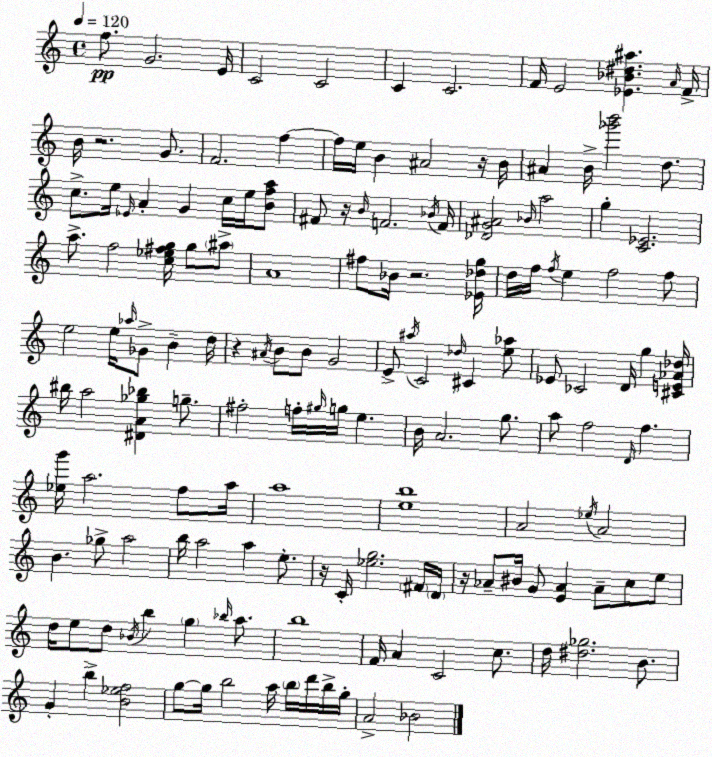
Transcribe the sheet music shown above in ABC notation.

X:1
T:
M:C
L:1/8
Q:1/4=120
K:C
!pp!f3/2 G6 E/2 | C4 C4 | C2 C6 | F/2 E4 [_E_B^d^a]3 {=A/2} !accent!F/2 |
B/2 z6 G3/2 | F6 f2- | f/2 e/2 B2 ^A4 z/2 B/2 | ^A2 !accent!B/2 [_g'b']4 d3/2 |
!accent!c3/2 e/2 {_E/2} .A2 G2 c/2 =e/2 [Bfa] | ^F z/2 {B/2} =F6 {/_B/2} =F/2 | [_DG^A]4 {_B/2} =a4 | .g2 [C_E]6 |
!accent!a3/2 f4 [c_e^fg]/2 g !accent!^a | A8 | ^f _B/2 z6 [_E_dg]/2 | d/2 f/2 {/f/2} e2 f4 f |
e4 e/2 {_a/2} !accent!_G !tenuto!B2 d/2 | z2 {/^A/2} B B G4 | !accent!E {/^a/2} C4 {_d/2} ^C2 [e_a] | _E _C4 D/2 g2 [^C=E_A_d]/2 |
^b/2 a4 [^DA_g_b]2 !tenuto!=g3/2 | .^f4 .=f/2 {^g/2} =g/2 e3 | B/2 A6 g3/2 | a f4 {D/2} f3 |
[_eg']/2 a6 f a/2 | a8 | [eb]8 | A4 {/_e/2} A4 |
B3 !accent!_g a4 | b/2 a4 a2 .e3/2 | z/2 .C/2 [_eg]6 ^F/2 D/2 | z/2 !tenuto!_A ^B/2 G [E_A]2 !tenuto!_A c e |
d/2 e d {/_B/2} =b2 g2 {_b/2} a3/2 | b8 | F/2 A2 C4 c3/2 | d/2 [^d_g]6 B3/2 |
.G2 !accent!b2 [B_ef]4 | g- g/2 b4 a/2 b/2 d'/2 !accent!b/2 .g/2 | !accent!A4 _B4 |]